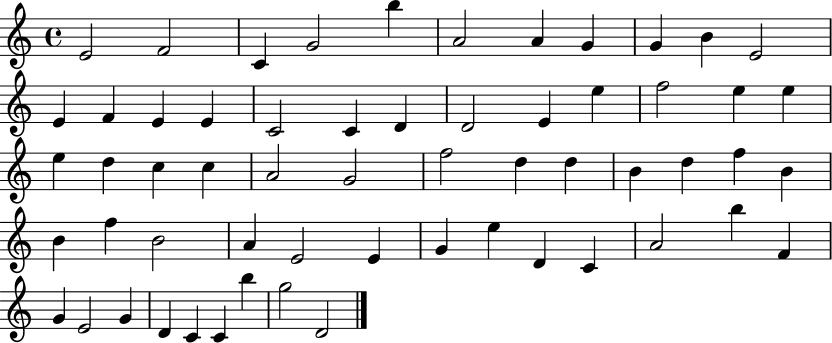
X:1
T:
M:C
L:1/8
K:C
E4 F4 | C2 G4 b2 | A4 A2 G2 | G2 B2 E4 |
E2 F2 E2 E2 | C4 C2 D2 | D4 E2 e2 | f4 e2 e2 |
e2 d2 c2 c2 | A4 G4 | f4 d2 d2 | B2 d2 f2 B2 |
B2 f2 B4 | A2 E4 E2 | G2 e2 D2 C2 | A4 b2 F2 |
G2 E4 G2 | D2 C2 C2 b2 | g4 D4 |]